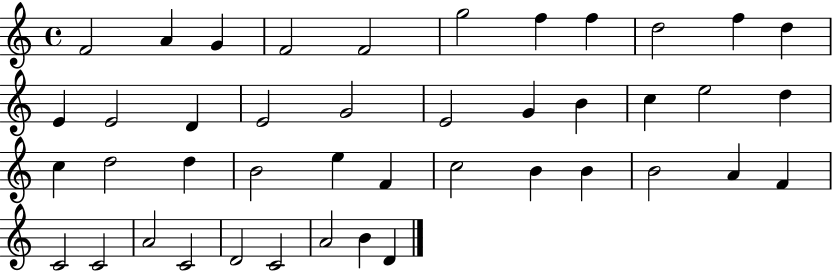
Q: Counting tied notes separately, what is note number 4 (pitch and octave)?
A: F4